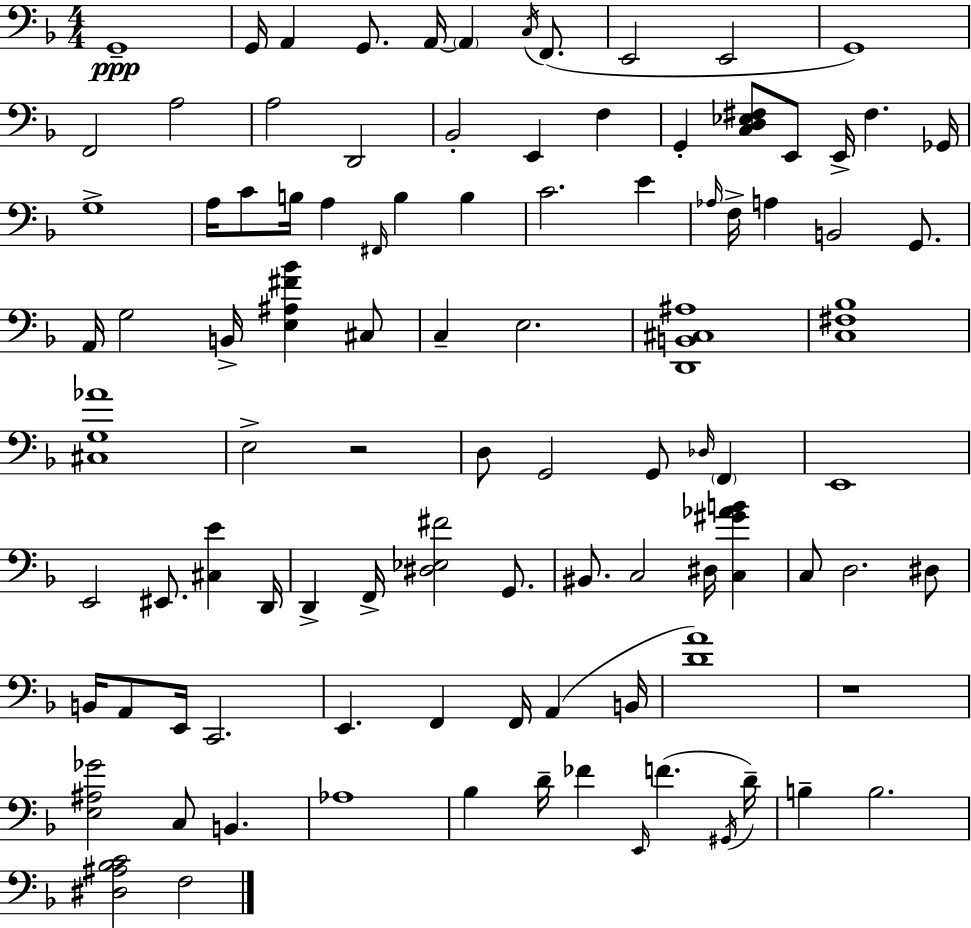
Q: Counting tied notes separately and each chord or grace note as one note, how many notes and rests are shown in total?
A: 98